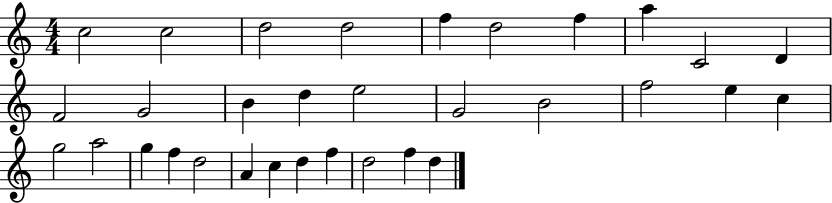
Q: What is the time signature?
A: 4/4